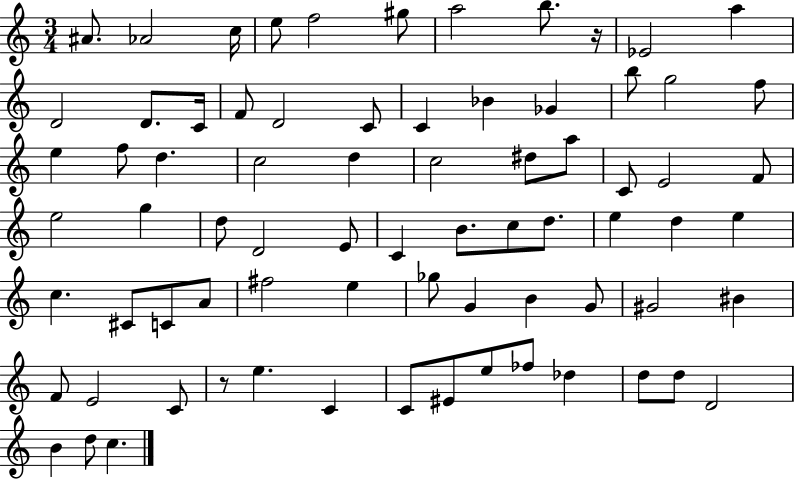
X:1
T:
M:3/4
L:1/8
K:C
^A3/2 _A4 c/2 | e f4 ^g | a4 b3/2 z/2 | _E4 a2 |
D4 D3/2 C/2 | F D4 C | C2 _B2 _G2 | b g4 f |
e2 f d3 | c4 d2 | c4 ^d a | C E4 F |
e4 g2 | d D4 E | C2 B3/2 c d3/2 | e2 d2 e2 |
c3 ^C =C A | ^f4 e2 | _g =G2 B2 =G | ^G4 ^B2 |
F E4 C | z e3 C2 | C ^E =e _f _d2 | d d D4 |
B2 d c3 |]